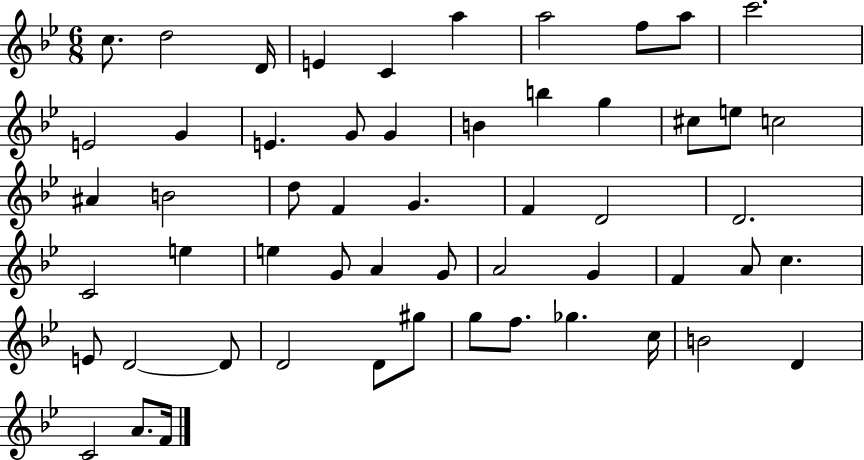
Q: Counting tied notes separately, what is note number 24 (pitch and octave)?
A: D5